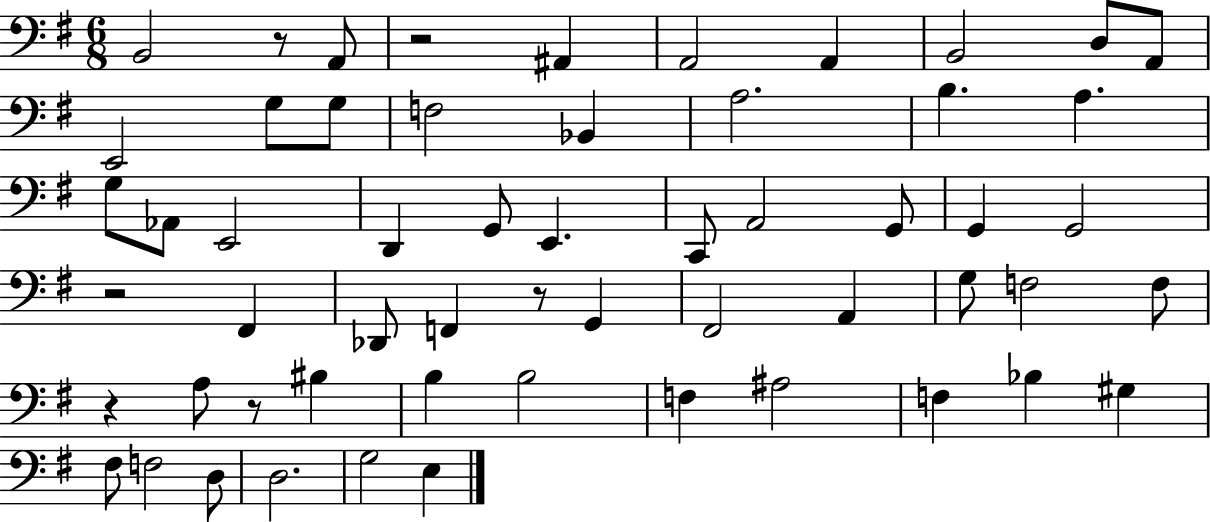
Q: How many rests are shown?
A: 6